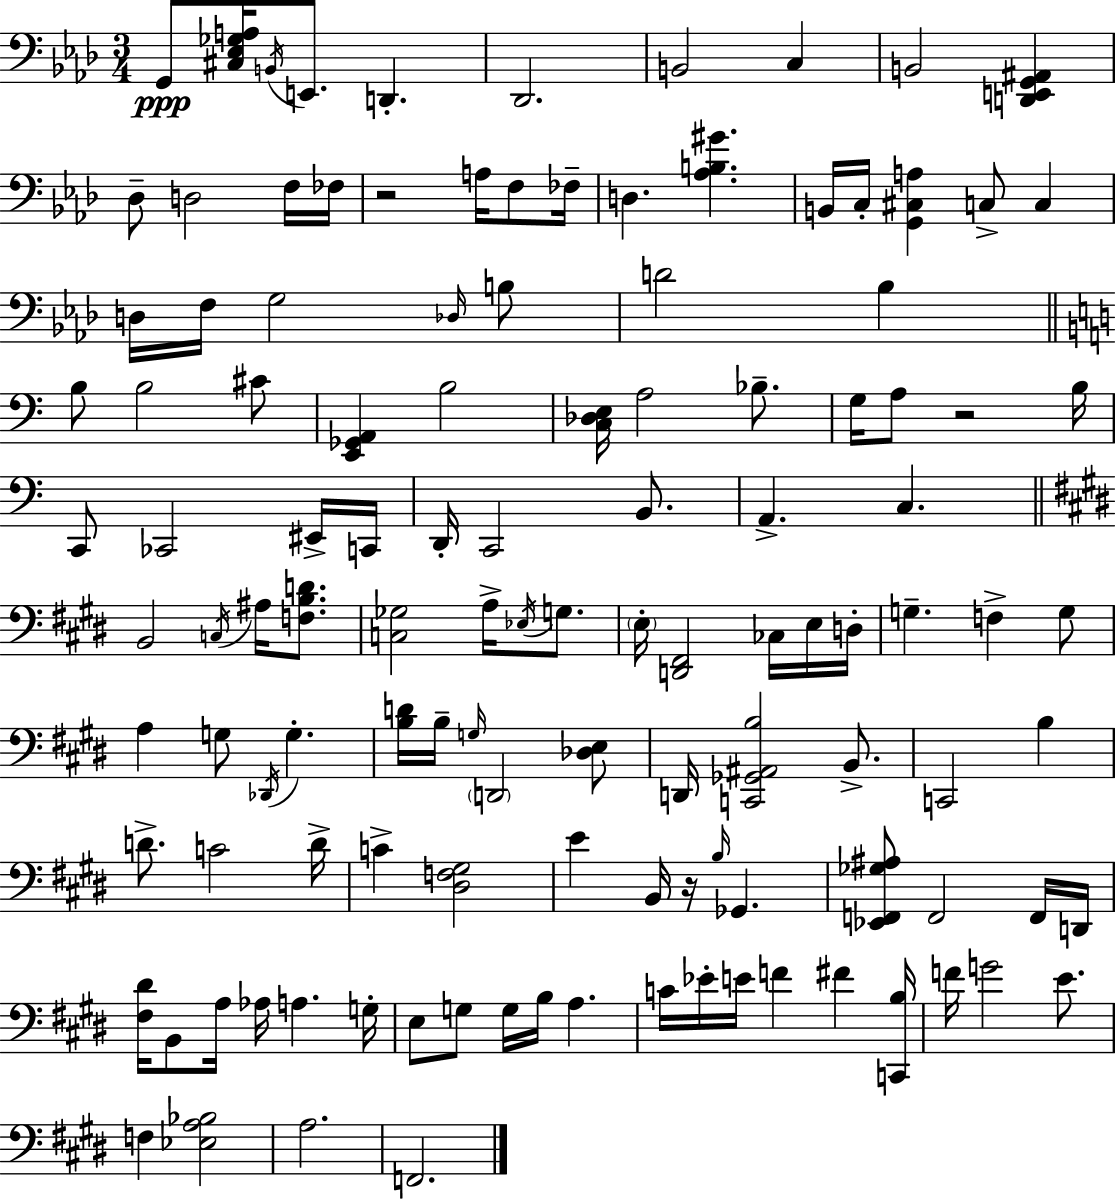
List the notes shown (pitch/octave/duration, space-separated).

G2/e [C#3,Eb3,Gb3,A3]/s {B2/s} E2/e. D2/q. Db2/h. B2/h C3/q B2/h [D2,E2,G2,A#2]/q Db3/e D3/h F3/s Fb3/s R/h A3/s F3/e Fb3/s D3/q. [Ab3,B3,G#4]/q. B2/s C3/s [G2,C#3,A3]/q C3/e C3/q D3/s F3/s G3/h {Db3/s} B3/e D4/h Bb3/q B3/e B3/h C#4/e [E2,Gb2,A2]/q B3/h [C3,Db3,E3]/s A3/h Bb3/e. G3/s A3/e R/h B3/s C2/e Cb2/h E#2/s C2/s D2/s C2/h B2/e. A2/q. C3/q. B2/h {C3/s} A#3/s [F3,B3,D4]/e. [C3,Gb3]/h A3/s {Eb3/s} G3/e. E3/s [D2,F#2]/h Cb3/s E3/s D3/s G3/q. F3/q G3/e A3/q G3/e {Db2/s} G3/q. [B3,D4]/s B3/s {G3/s} D2/h [Db3,E3]/e D2/s [C2,Gb2,A#2,B3]/h B2/e. C2/h B3/q D4/e. C4/h D4/s C4/q [D#3,F3,G#3]/h E4/q B2/s R/s {B3/s} Gb2/q. [Eb2,F2,Gb3,A#3]/e F2/h F2/s D2/s [F#3,D#4]/s B2/e A3/s Ab3/s A3/q. G3/s E3/e G3/e G3/s B3/s A3/q. C4/s Eb4/s E4/s F4/q F#4/q [C2,B3]/s F4/s G4/h E4/e. F3/q [Eb3,A3,Bb3]/h A3/h. F2/h.